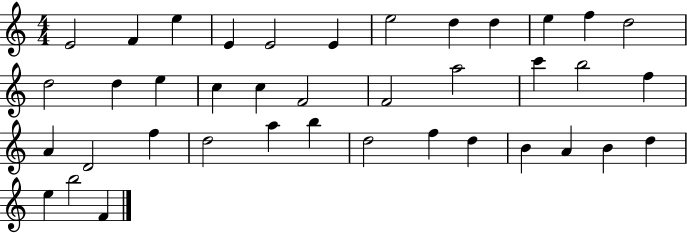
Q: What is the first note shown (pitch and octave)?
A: E4